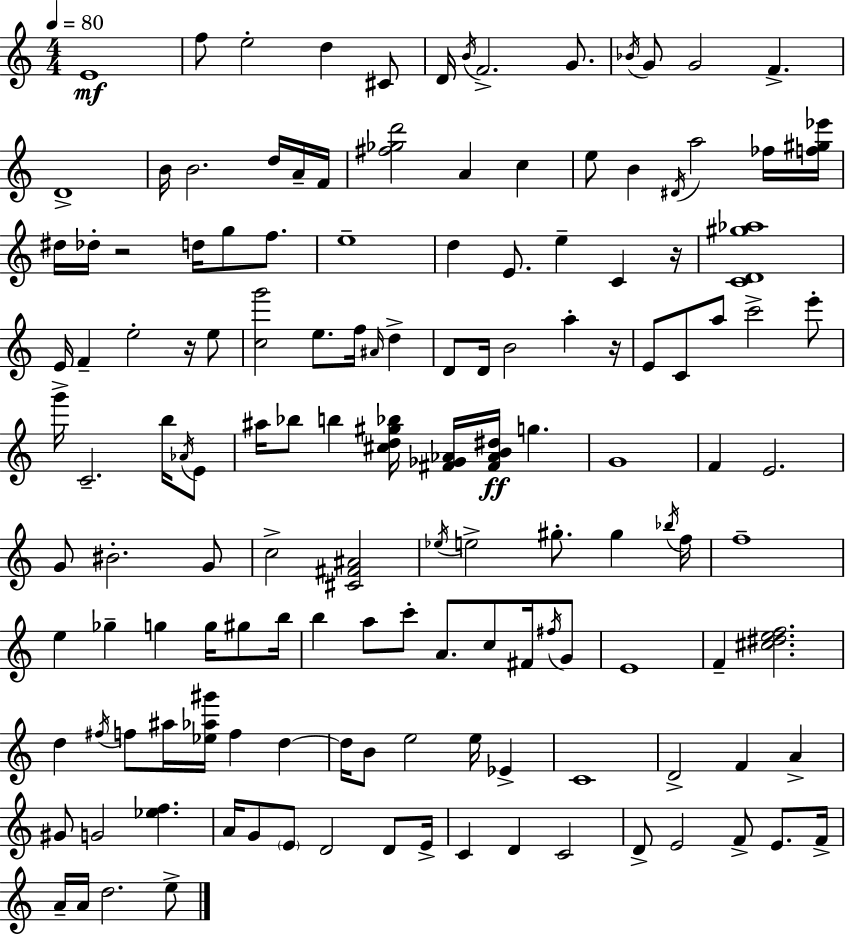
{
  \clef treble
  \numericTimeSignature
  \time 4/4
  \key c \major
  \tempo 4 = 80
  e'1\mf | f''8 e''2-. d''4 cis'8 | d'16 \acciaccatura { b'16 } f'2.-> g'8. | \acciaccatura { bes'16 } g'8 g'2 f'4.-> | \break d'1-> | b'16 b'2. d''16 a'16-- f'16 | <fis'' ges'' d'''>2 a'4 c''4 | e''8 b'4 \acciaccatura { dis'16 } a''2 fes''16 <f'' gis'' ees'''>16 | \break dis''16 des''16-. r2 d''16 g''8 f''8. | e''1-- | d''4 e'8. e''4-- c'4 r16 | <c' d' gis'' aes''>1 | \break e'16 f'4-- e''2-. r16 e''8 | <c'' g'''>2 e''8. f''16 \grace { ais'16 } d''4-> | d'8 d'16 b'2 a''4-. r16 | e'8 c'8 a''8 c'''2-> e'''8-. | \break g'''16-> c'2.-- b''16 \acciaccatura { aes'16 } e'8 | ais''16 bes''8 b''4 <cis'' d'' gis'' bes''>16 <fis' ges' aes'>16 <fis' aes' b' dis''>16\ff g''4. | g'1 | f'4 e'2. | \break g'8 bis'2.-. g'8 | c''2-> <cis' fis' ais'>2 | \acciaccatura { ees''16 } e''2-> gis''8.-. gis''4 \acciaccatura { bes''16 } f''16 | f''1-- | \break e''4 ges''4-- g''4 g''16 gis''8 b''16 | b''4 a''8 c'''8-. a'8. c''8 fis'16 \acciaccatura { fis''16 } g'8 | e'1 | f'4-- <cis'' dis'' e'' f''>2. | \break d''4 \acciaccatura { fis''16 } f''8 ais''16 <ees'' aes'' gis'''>16 f''4 d''4~ | d''16 b'8 e''2 e''16 ees'4-> | c'1 | d'2-> f'4 a'4-> | \break gis'8 g'2 <ees'' f''>4. | a'16 g'8 \parenthesize e'8 d'2 d'8 e'16-> | c'4 d'4 c'2 | d'8-> e'2 f'8-> e'8. f'16-> | \break a'16-- a'16 d''2. e''8-> | \bar "|."
}